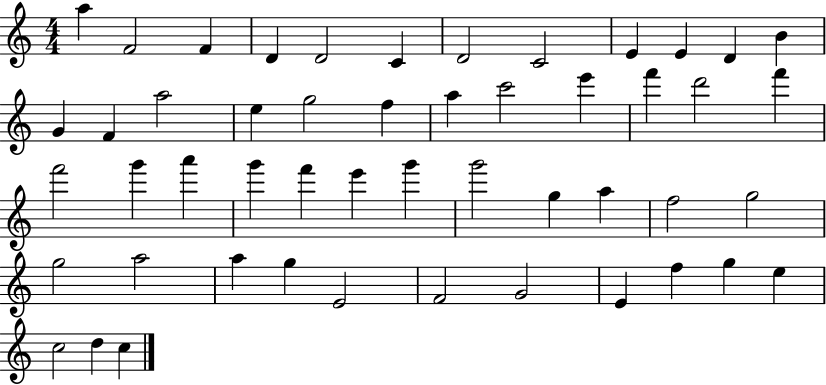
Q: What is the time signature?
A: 4/4